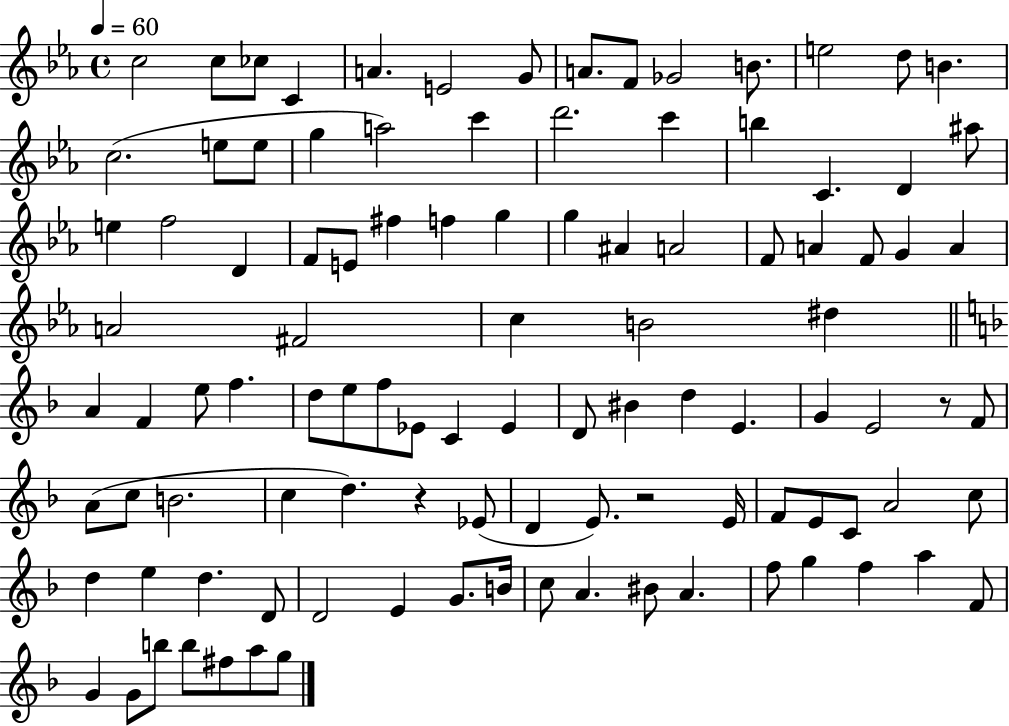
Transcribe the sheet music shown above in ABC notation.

X:1
T:
M:C
L:1/8
Q:1/4=60
K:Eb
c4 c _c =C2 | =A3 =E4 G | =A3/2 F _G4 =B3/2 | =e4 d =B3 |
(c6 =e =e | g2 =a4) c'2 | d'6 c'2 | =b2 C3 D2 ^a |
=e2 f4 D2 | F =E ^f2 =f2 g2 | g2 ^A2 =A4 | F =A2 F G2 =A2 |
=A4 ^F4 | c2 =B4 ^d2 ||
K:F
A2 F2 e f3 | d e f _E C2 _E2 | D ^B2 d2 E3 | G2 E4 z F |
(A c =B6 | c2 d3) z2 (_E | D2 E3/2) z4 E/2 | F E C A4 c |
d2 e2 d3 D | D4 E2 G3/2 =B/2 | c A3 ^B A3 | f g2 f2 a2 F |
G2 G =b =b ^f a g |]